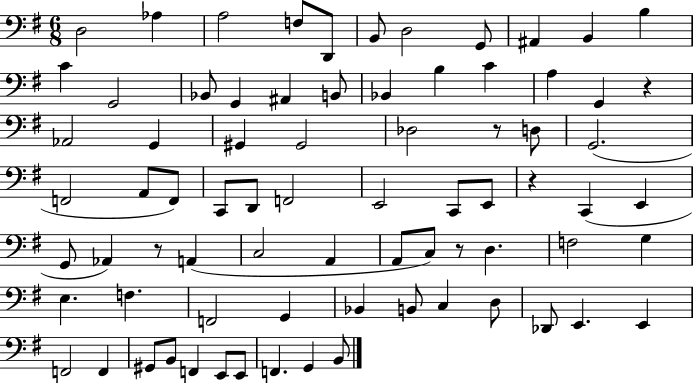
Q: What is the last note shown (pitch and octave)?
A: B2